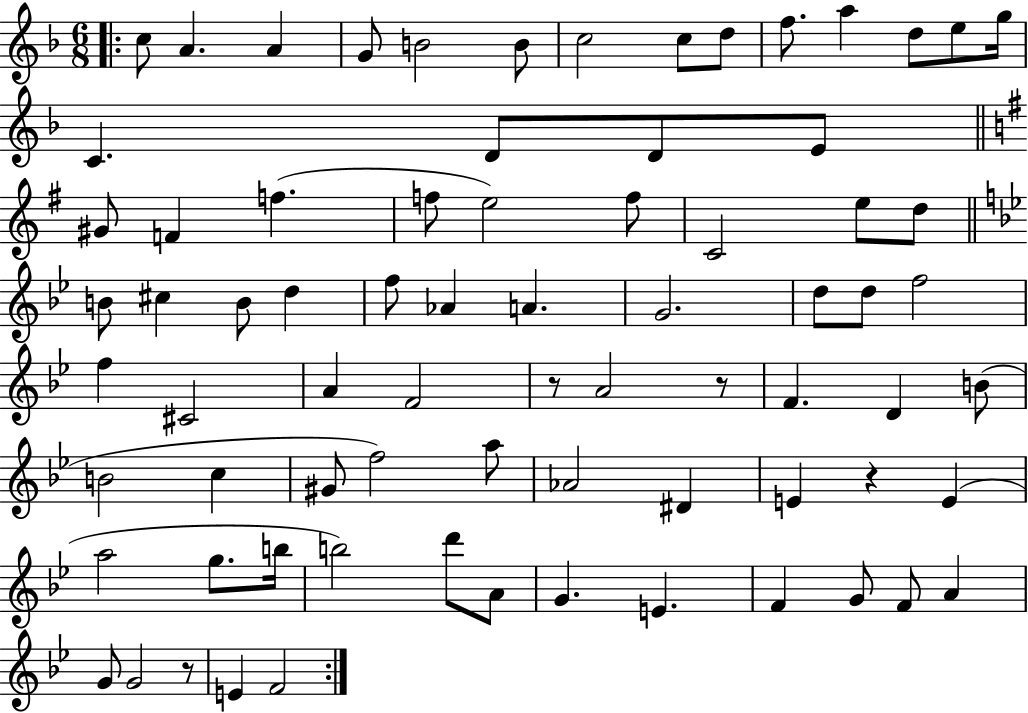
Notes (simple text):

C5/e A4/q. A4/q G4/e B4/h B4/e C5/h C5/e D5/e F5/e. A5/q D5/e E5/e G5/s C4/q. D4/e D4/e E4/e G#4/e F4/q F5/q. F5/e E5/h F5/e C4/h E5/e D5/e B4/e C#5/q B4/e D5/q F5/e Ab4/q A4/q. G4/h. D5/e D5/e F5/h F5/q C#4/h A4/q F4/h R/e A4/h R/e F4/q. D4/q B4/e B4/h C5/q G#4/e F5/h A5/e Ab4/h D#4/q E4/q R/q E4/q A5/h G5/e. B5/s B5/h D6/e A4/e G4/q. E4/q. F4/q G4/e F4/e A4/q G4/e G4/h R/e E4/q F4/h